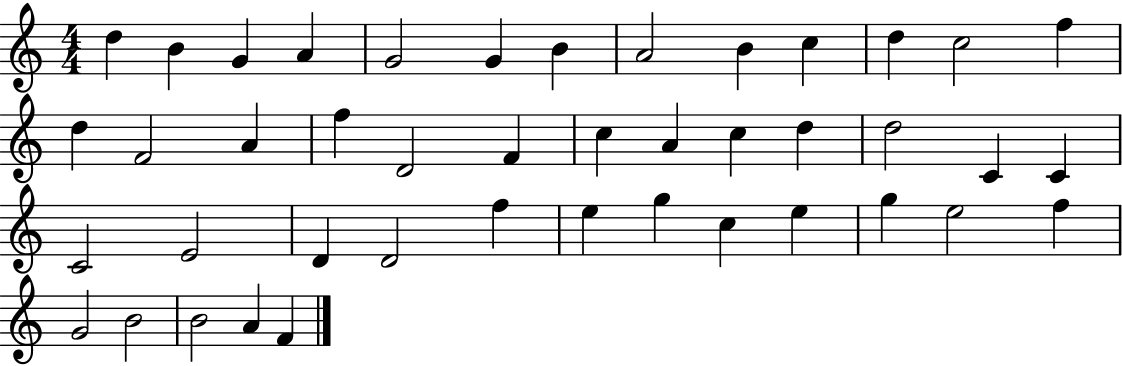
D5/q B4/q G4/q A4/q G4/h G4/q B4/q A4/h B4/q C5/q D5/q C5/h F5/q D5/q F4/h A4/q F5/q D4/h F4/q C5/q A4/q C5/q D5/q D5/h C4/q C4/q C4/h E4/h D4/q D4/h F5/q E5/q G5/q C5/q E5/q G5/q E5/h F5/q G4/h B4/h B4/h A4/q F4/q